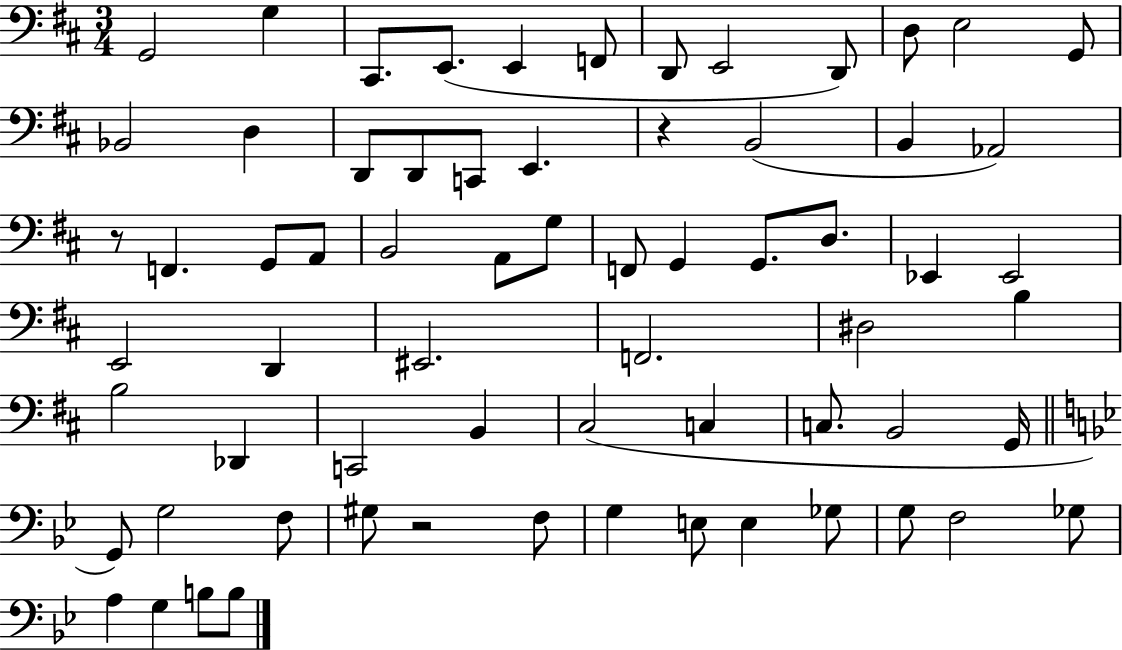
G2/h G3/q C#2/e. E2/e. E2/q F2/e D2/e E2/h D2/e D3/e E3/h G2/e Bb2/h D3/q D2/e D2/e C2/e E2/q. R/q B2/h B2/q Ab2/h R/e F2/q. G2/e A2/e B2/h A2/e G3/e F2/e G2/q G2/e. D3/e. Eb2/q Eb2/h E2/h D2/q E#2/h. F2/h. D#3/h B3/q B3/h Db2/q C2/h B2/q C#3/h C3/q C3/e. B2/h G2/s G2/e G3/h F3/e G#3/e R/h F3/e G3/q E3/e E3/q Gb3/e G3/e F3/h Gb3/e A3/q G3/q B3/e B3/e